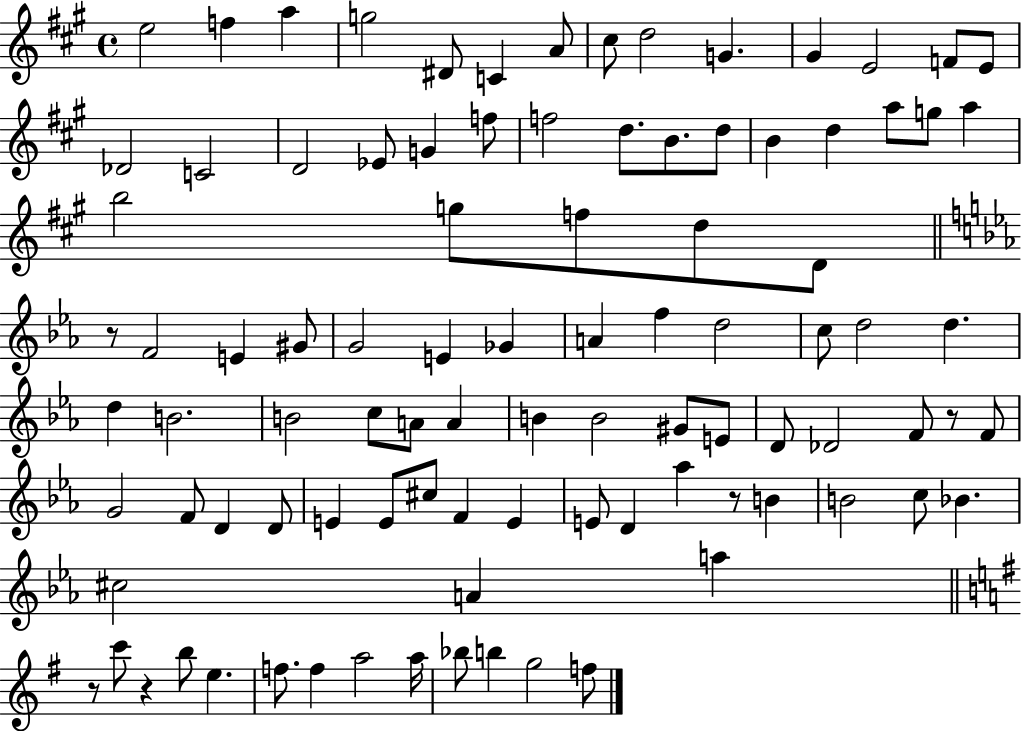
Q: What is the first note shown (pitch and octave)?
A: E5